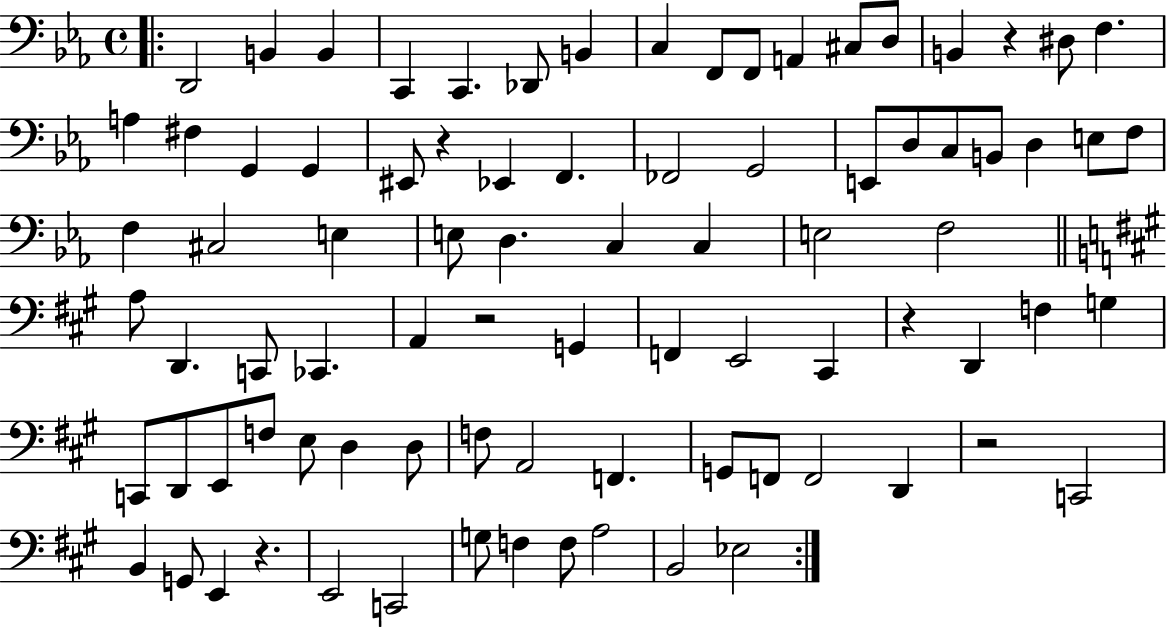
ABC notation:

X:1
T:
M:C
L:1/8
K:Eb clef=bass
|: D,,4 =B,,2 =B,,2 | C,,2 C,,3 _D,, =B,,2 | C,2 F,, F,, =A,,2 ^C, D, | =B,,2 z2 ^D, F,3 |
=A,2 ^F,2 G,,2 G,,2 | ^E,, z2 _E,,2 F,,3 | _F,,4 G,,4 | =E,, D, C, =B,, D,2 =E, F, |
F,2 ^C,4 =E,2 | =E, D,3 C,2 C,2 | =E,4 F,4 ||
K:A clef=bass
A, D,,3 =C,, _C,,3 | A,,2 z4 =G,,2 | =F,,2 E,,4 C,,2 | z2 D,,2 =F,2 =G,2 |
=C,, D,, E,, =F, E, D,2 D, | =F, A,,4 =F,,3 | =G,, =F,, =F,,4 D,,2 | z4 =C,,4 |
B,,2 =G,, E,,2 z3 | E,,4 =C,,4 | =G, =F,2 =F, A,4 | B,,4 _E,4 :|